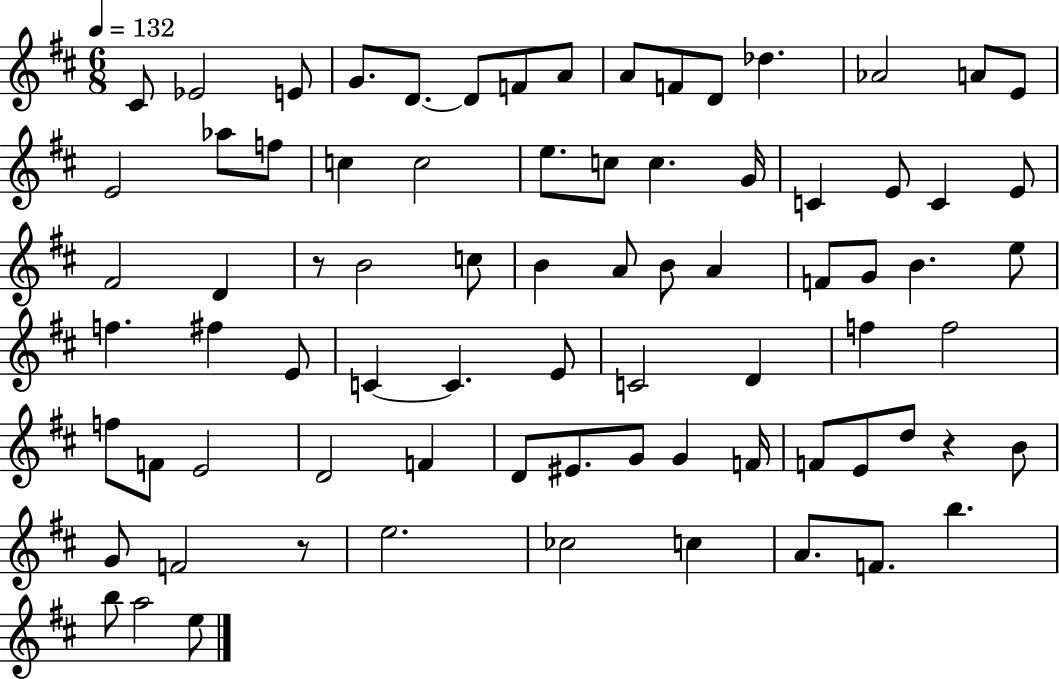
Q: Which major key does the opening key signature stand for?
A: D major